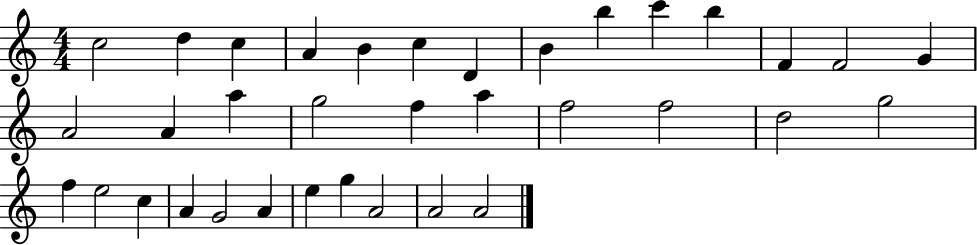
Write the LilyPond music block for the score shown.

{
  \clef treble
  \numericTimeSignature
  \time 4/4
  \key c \major
  c''2 d''4 c''4 | a'4 b'4 c''4 d'4 | b'4 b''4 c'''4 b''4 | f'4 f'2 g'4 | \break a'2 a'4 a''4 | g''2 f''4 a''4 | f''2 f''2 | d''2 g''2 | \break f''4 e''2 c''4 | a'4 g'2 a'4 | e''4 g''4 a'2 | a'2 a'2 | \break \bar "|."
}